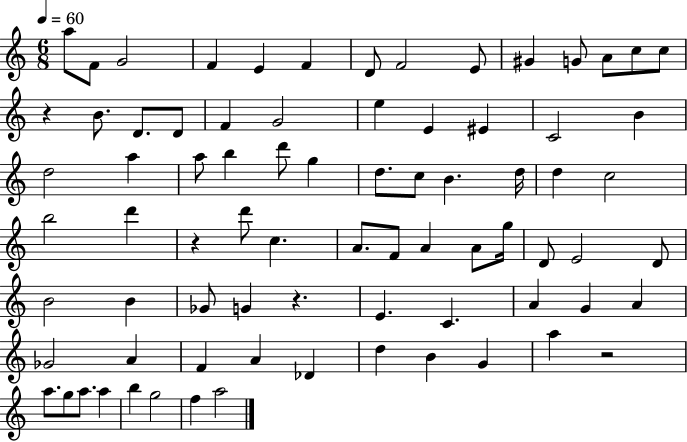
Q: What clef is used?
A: treble